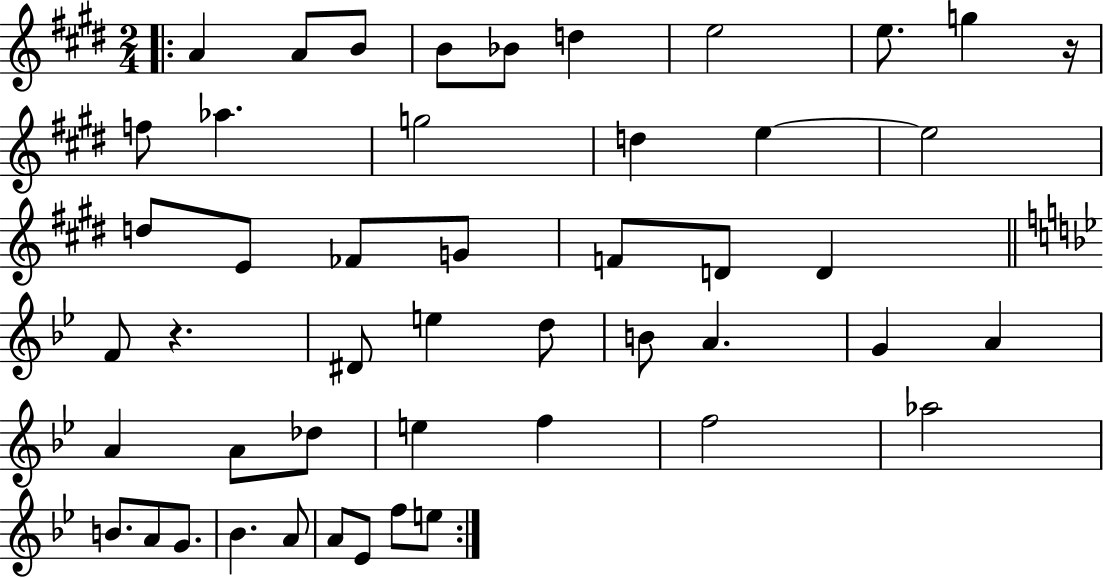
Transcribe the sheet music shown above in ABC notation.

X:1
T:
M:2/4
L:1/8
K:E
|: A2 A B | B _B =d2 | e4 | e3/2 =g2 z/2 |
=f _a3 | =g4 | =d2 e2- | e4 |
=d E _F =G | =F =D =D2 ||
K:Bb
F z3 | ^D =e2 =d | =B A3 | G2 A2 |
A2 A _d | =e2 f2 | f4 | _a4 |
=B3/2 A G3/2 | B3 A | A E f =e :|